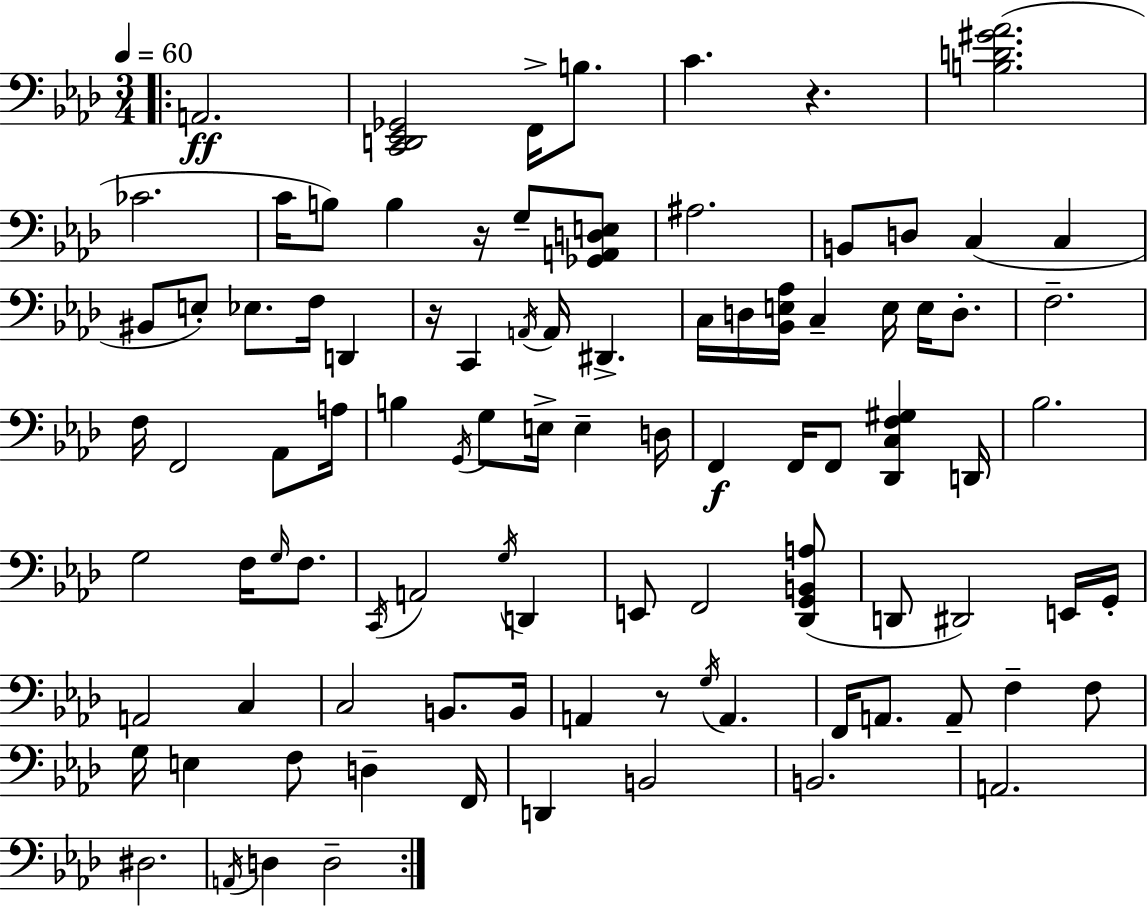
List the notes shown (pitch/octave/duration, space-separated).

A2/h. [C2,D2,Eb2,Gb2]/h F2/s B3/e. C4/q. R/q. [B3,D4,G#4,Ab4]/h. Cb4/h. C4/s B3/e B3/q R/s G3/e [Gb2,A2,D3,E3]/e A#3/h. B2/e D3/e C3/q C3/q B#2/e E3/e Eb3/e. F3/s D2/q R/s C2/q {A2/s} A2/s D#2/q. C3/s D3/s [Bb2,E3,Ab3]/s C3/q E3/s E3/s D3/e. F3/h. F3/s F2/h Ab2/e A3/s B3/q {G2/s} G3/e E3/s E3/q D3/s F2/q F2/s F2/e [Db2,C3,F3,G#3]/q D2/s Bb3/h. G3/h F3/s {G3/s} F3/e. {C2/s} A2/h {G3/s} D2/q E2/e F2/h [Db2,G2,B2,A3]/e D2/e D#2/h E2/s G2/s A2/h C3/q C3/h B2/e. B2/s A2/q R/e {G3/s} A2/q. F2/s A2/e. A2/e F3/q F3/e G3/s E3/q F3/e D3/q F2/s D2/q B2/h B2/h. A2/h. D#3/h. {A2/s} D3/q D3/h